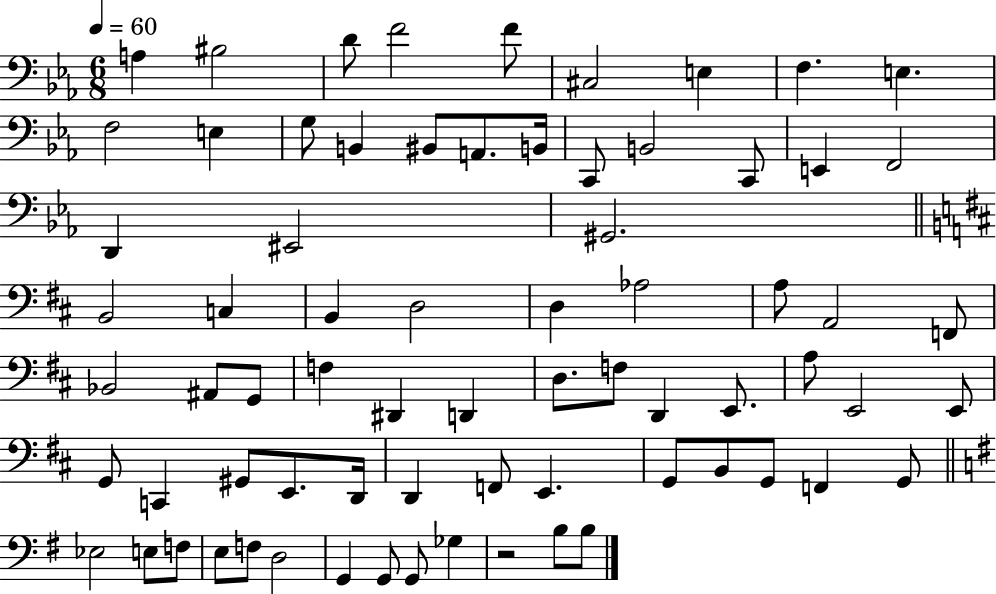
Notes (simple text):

A3/q B#3/h D4/e F4/h F4/e C#3/h E3/q F3/q. E3/q. F3/h E3/q G3/e B2/q B#2/e A2/e. B2/s C2/e B2/h C2/e E2/q F2/h D2/q E#2/h G#2/h. B2/h C3/q B2/q D3/h D3/q Ab3/h A3/e A2/h F2/e Bb2/h A#2/e G2/e F3/q D#2/q D2/q D3/e. F3/e D2/q E2/e. A3/e E2/h E2/e G2/e C2/q G#2/e E2/e. D2/s D2/q F2/e E2/q. G2/e B2/e G2/e F2/q G2/e Eb3/h E3/e F3/e E3/e F3/e D3/h G2/q G2/e G2/e Gb3/q R/h B3/e B3/e